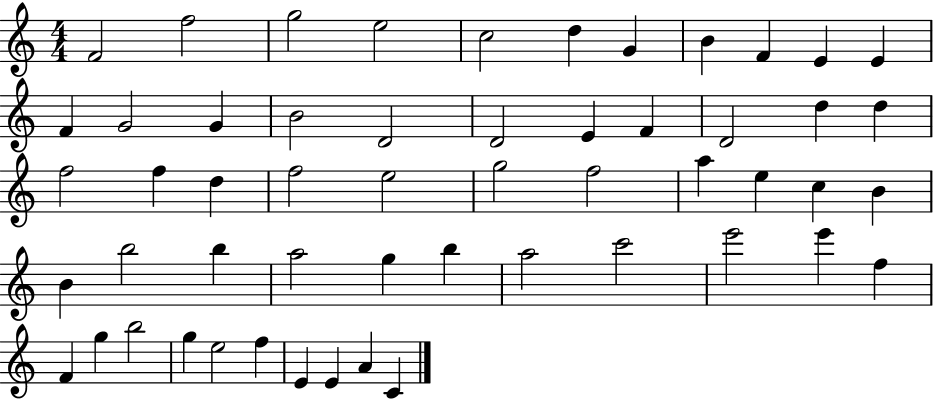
{
  \clef treble
  \numericTimeSignature
  \time 4/4
  \key c \major
  f'2 f''2 | g''2 e''2 | c''2 d''4 g'4 | b'4 f'4 e'4 e'4 | \break f'4 g'2 g'4 | b'2 d'2 | d'2 e'4 f'4 | d'2 d''4 d''4 | \break f''2 f''4 d''4 | f''2 e''2 | g''2 f''2 | a''4 e''4 c''4 b'4 | \break b'4 b''2 b''4 | a''2 g''4 b''4 | a''2 c'''2 | e'''2 e'''4 f''4 | \break f'4 g''4 b''2 | g''4 e''2 f''4 | e'4 e'4 a'4 c'4 | \bar "|."
}